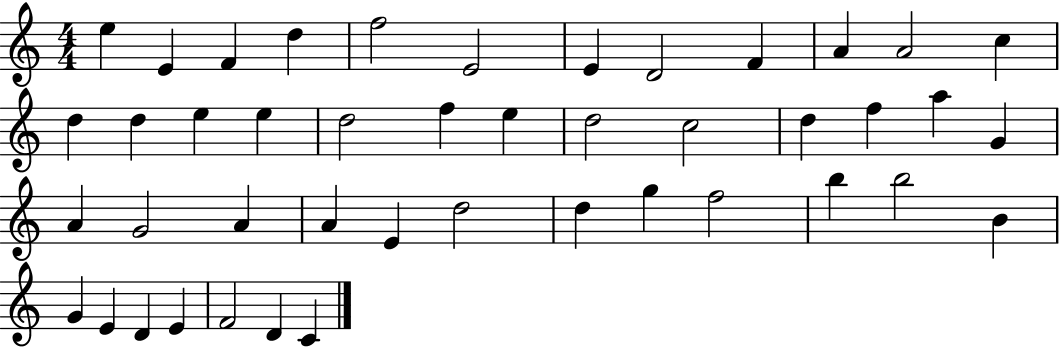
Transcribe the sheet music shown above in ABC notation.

X:1
T:
M:4/4
L:1/8
K:C
e2 E2 F2 d2 | f4 E4 | E2 D4 F2 | A2 A4 c2 |
d2 d2 e2 e2 | d4 f2 e2 | d4 c4 | d2 f2 a2 G2 |
A2 G4 A2 | A2 E2 d4 | d2 g2 f4 | b2 b4 B2 |
G2 E2 D2 E2 | F4 D2 C2 |]